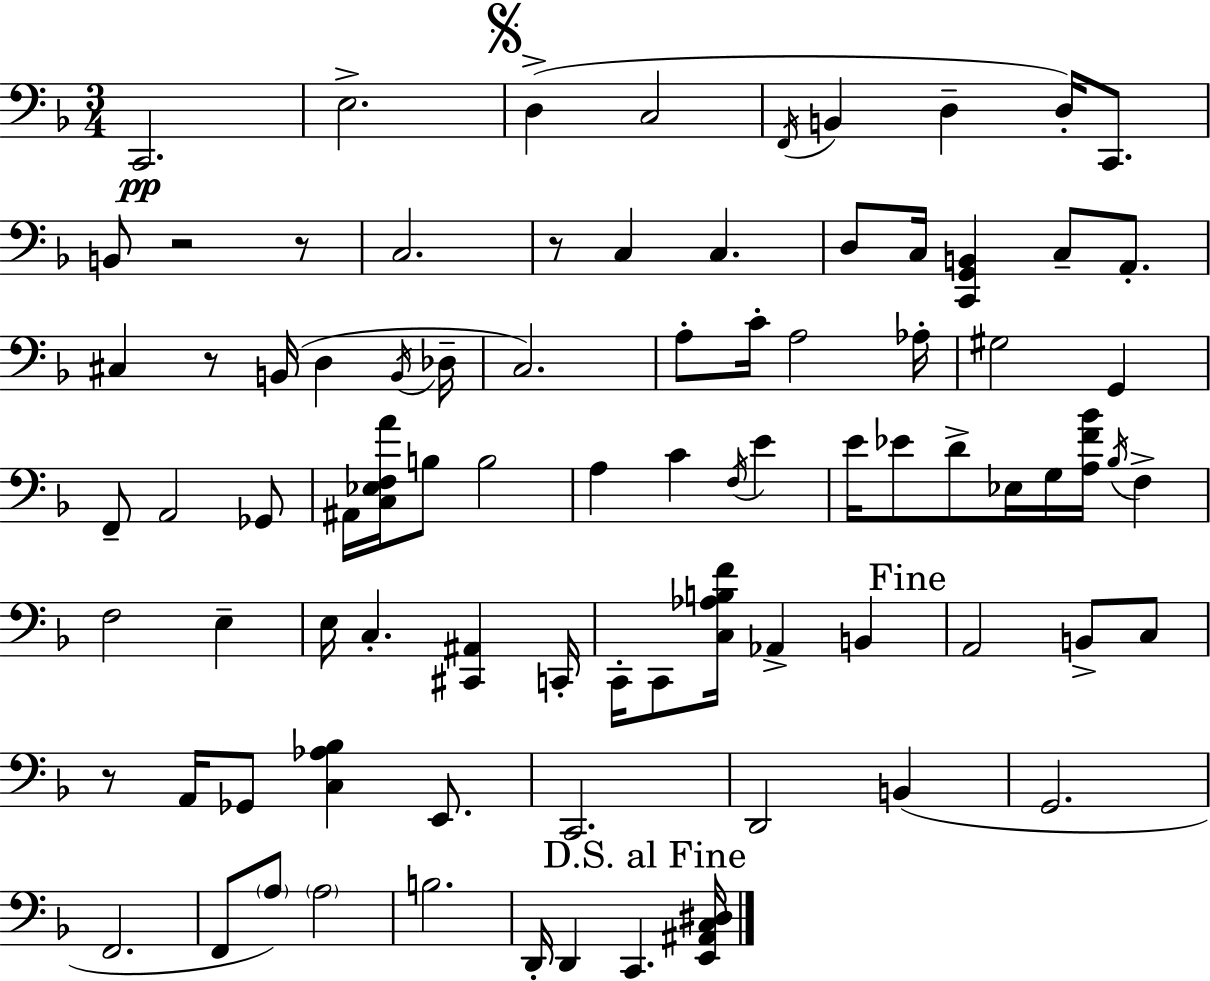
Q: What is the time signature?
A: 3/4